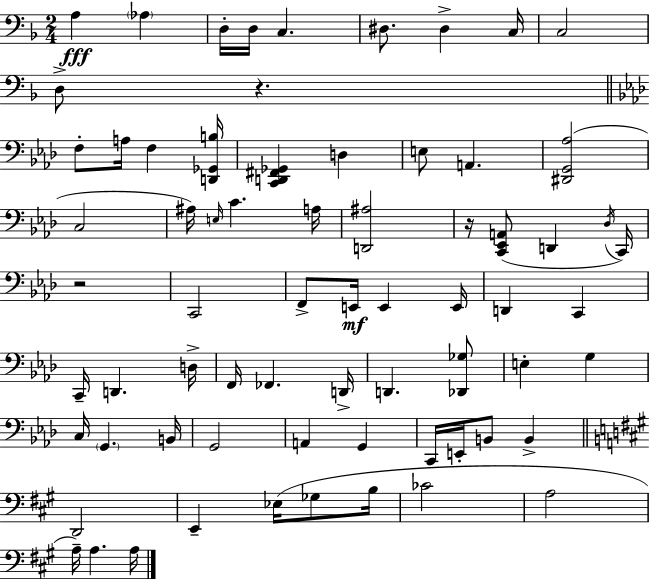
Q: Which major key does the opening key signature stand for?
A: F major